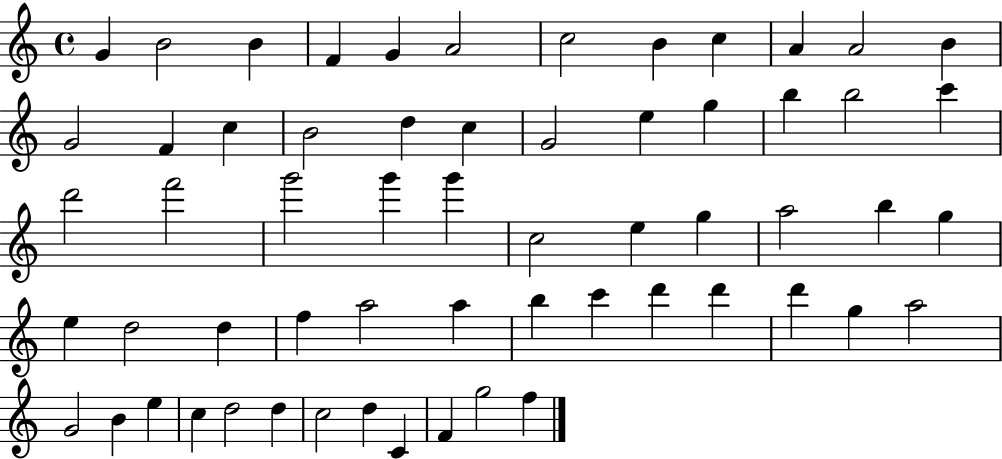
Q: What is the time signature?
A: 4/4